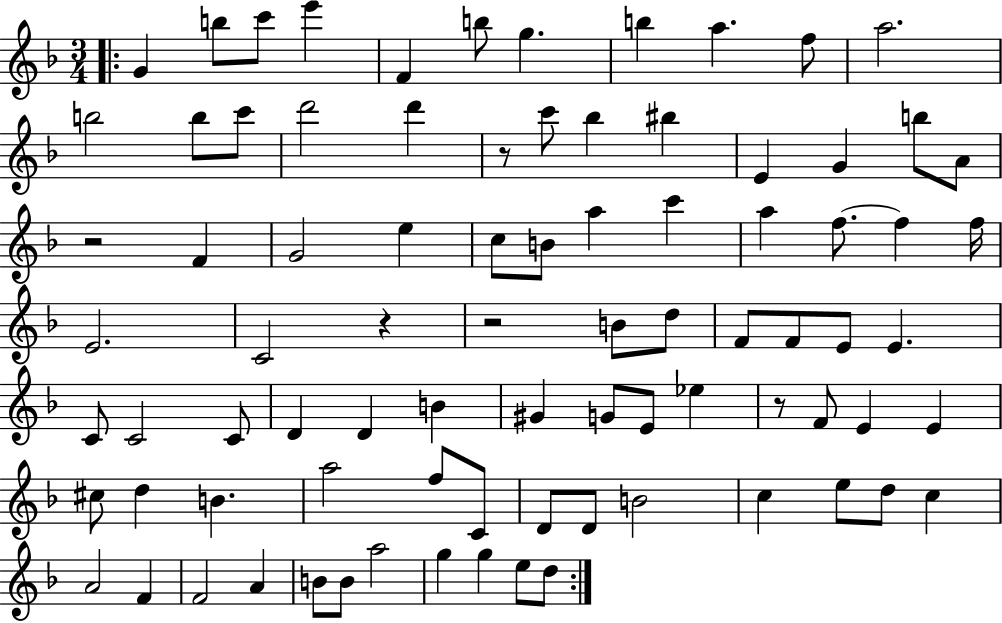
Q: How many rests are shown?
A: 5